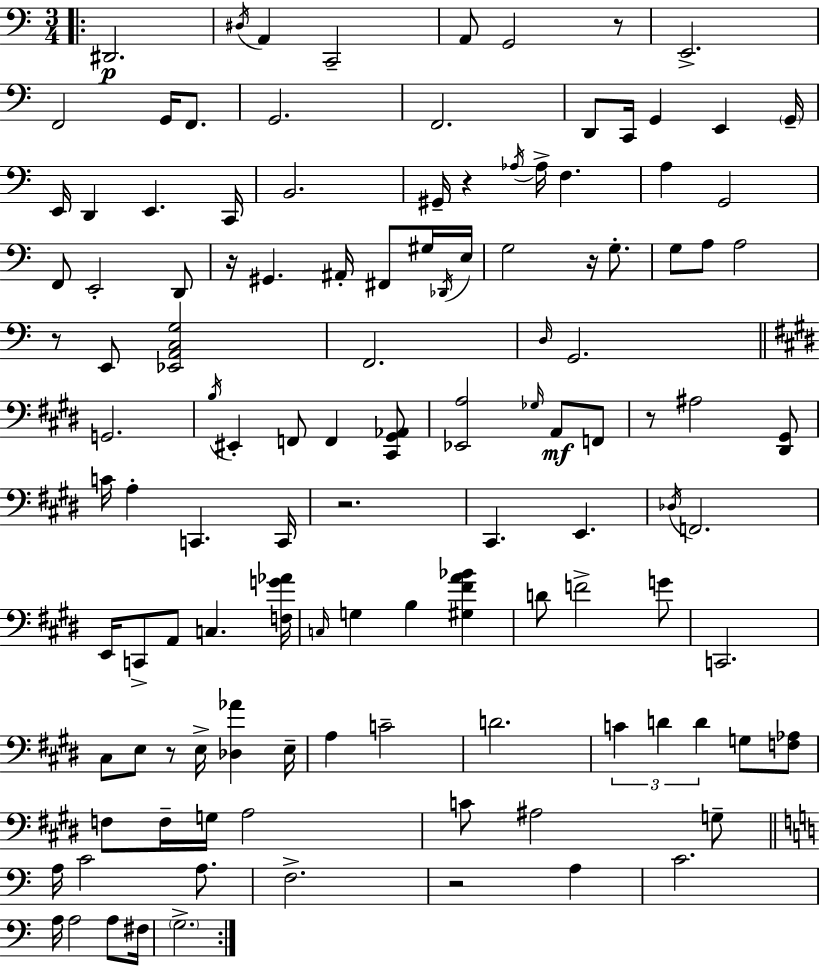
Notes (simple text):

D#2/h. {D#3/s} A2/q C2/h A2/e G2/h R/e E2/h. F2/h G2/s F2/e. G2/h. F2/h. D2/e C2/s G2/q E2/q G2/s E2/s D2/q E2/q. C2/s B2/h. G#2/s R/q {Ab3/s} Ab3/s F3/q. A3/q G2/h F2/e E2/h D2/e R/s G#2/q. A#2/s F#2/e G#3/s {Db2/s} E3/s G3/h R/s G3/e. G3/e A3/e A3/h R/e E2/e [Eb2,A2,C3,G3]/h F2/h. {D3/s} G2/h. G2/h. {B3/s} E#2/q F2/e F2/q [C#2,G#2,Ab2]/e [Eb2,A3]/h {Gb3/s} A2/e F2/e R/e A#3/h [D#2,G#2]/e C4/s A3/q C2/q. C2/s R/h. C#2/q. E2/q. {Db3/s} F2/h. E2/s C2/e A2/e C3/q. [F3,G4,Ab4]/s {C3/s} G3/q B3/q [G#3,F#4,A4,Bb4]/q D4/e F4/h G4/e C2/h. C#3/e E3/e R/e E3/s [Db3,Ab4]/q E3/s A3/q C4/h D4/h. 3(C4/q D4/q D4/q) G3/e [F3,Ab3]/e F3/e F3/s G3/s A3/h C4/e A#3/h G3/e A3/s C4/h A3/e. F3/h. R/h A3/q C4/h. A3/s A3/h A3/e F#3/s G3/h.